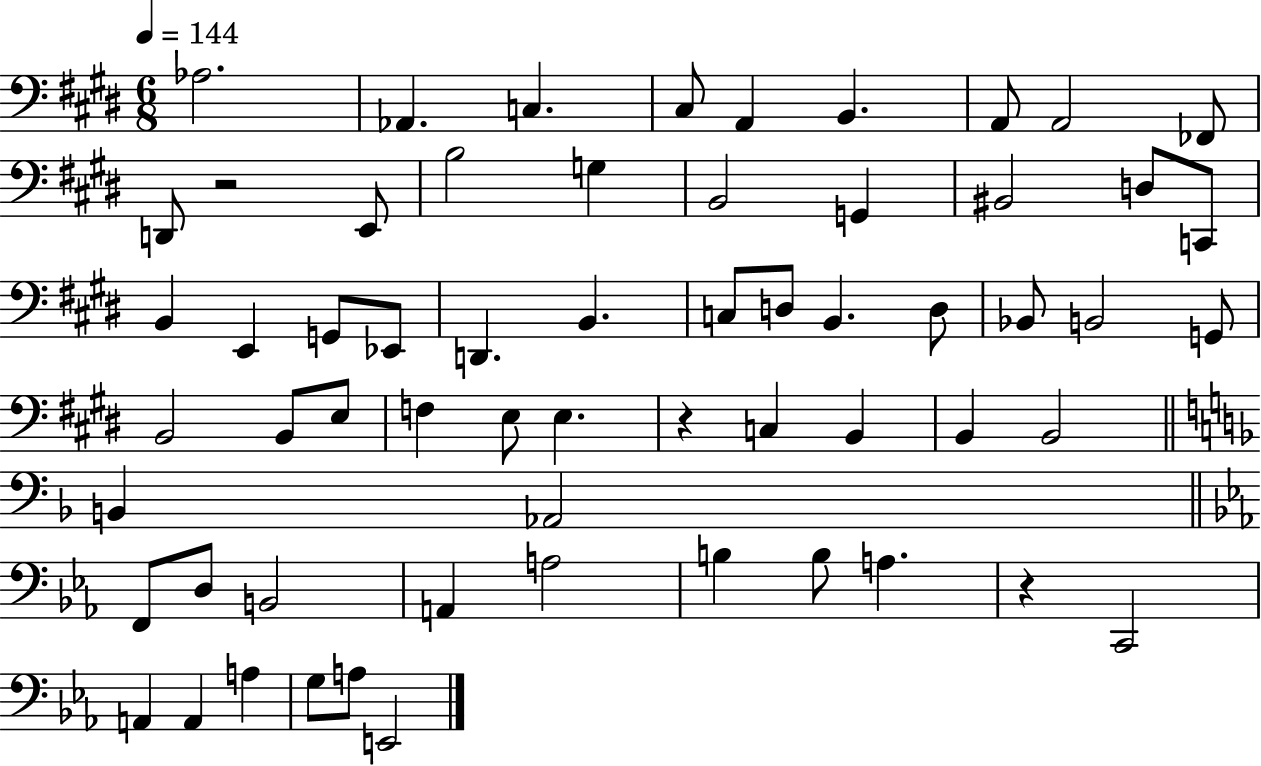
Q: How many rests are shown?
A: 3